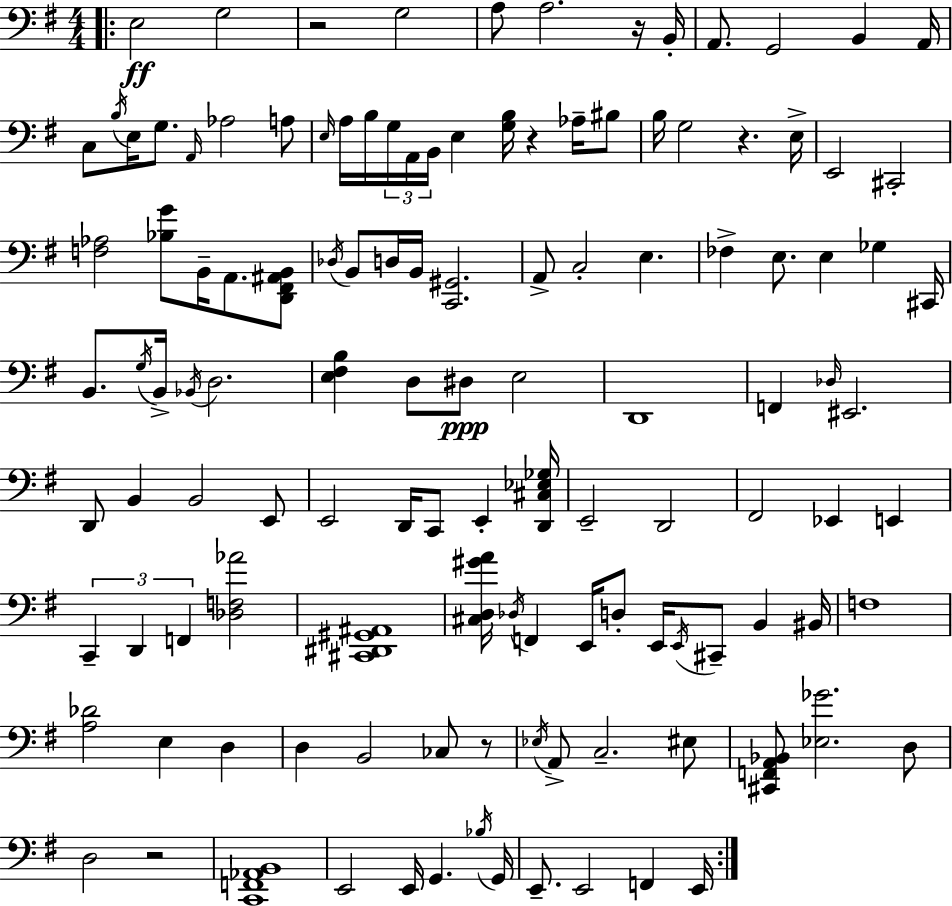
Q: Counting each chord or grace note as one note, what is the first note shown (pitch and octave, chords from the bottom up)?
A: E3